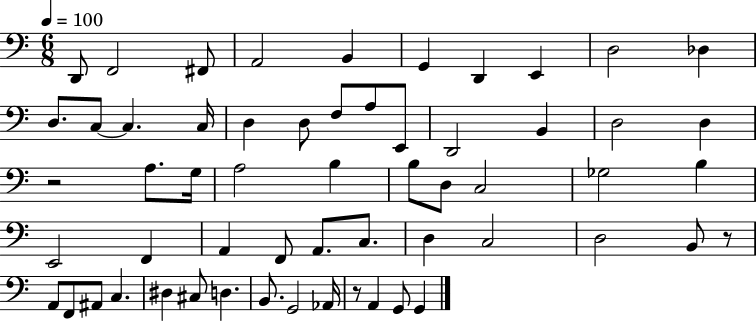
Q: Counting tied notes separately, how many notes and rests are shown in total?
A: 58